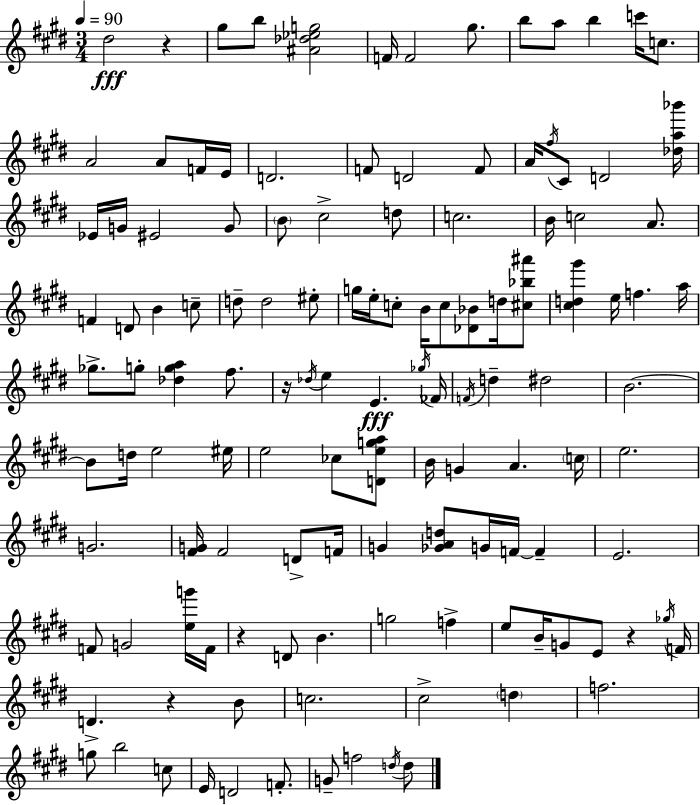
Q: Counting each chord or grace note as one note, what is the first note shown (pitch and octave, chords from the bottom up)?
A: D#5